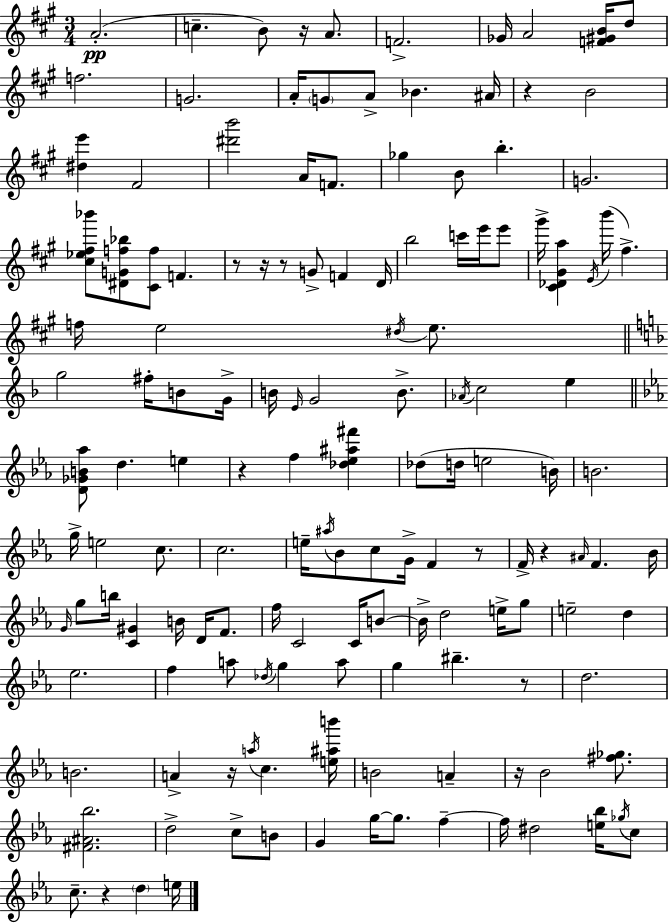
{
  \clef treble
  \numericTimeSignature
  \time 3/4
  \key a \major
  a'2.-.(\pp | c''4.-- b'8) r16 a'8. | f'2.-> | ges'16 a'2 <f' gis' b'>16 d''8 | \break f''2. | g'2. | a'16-. \parenthesize g'8 a'8-> bes'4. ais'16 | r4 b'2 | \break <dis'' e'''>4 fis'2 | <dis''' b'''>2 a'16 f'8. | ges''4 b'8 b''4.-. | g'2. | \break <cis'' ees'' fis'' bes'''>8 <dis' g' f'' bes''>8 <cis' f''>8 f'4. | r8 r16 r8 g'8-> f'4 d'16 | b''2 c'''16 e'''16 e'''8 | gis'''16-> <cis' des' gis' a''>4 \acciaccatura { e'16 }( b'''16 fis''4.->) | \break f''16 e''2 \acciaccatura { dis''16 } e''8. | \bar "||" \break \key f \major g''2 fis''16-. b'8 g'16-> | b'16 \grace { e'16 } g'2 b'8.-> | \acciaccatura { aes'16 } c''2 e''4 | \bar "||" \break \key ees \major <d' ges' b' aes''>8 d''4. e''4 | r4 f''4 <des'' ees'' ais'' fis'''>4 | des''8( d''16 e''2 b'16) | b'2. | \break g''16-> e''2 c''8. | c''2. | e''16-- \acciaccatura { ais''16 } bes'8 c''8 g'16-> f'4 r8 | f'16-> r4 \grace { ais'16 } f'4. bes'16 | \break \grace { g'16 } g''8 b''16 <c' gis'>4 b'16 d'16 f'8. | f''16 c'2 c'16 b'8~ | b'16-> d''2 e''16-> g''8 | e''2-- d''4 | \break ees''2. | f''4 a''8 \acciaccatura { des''16 } g''4 a''8 | g''4 bis''4.-- r8 | d''2. | \break b'2. | a'4-> r16 \acciaccatura { a''16 } c''4. <e'' ais'' b'''>16 | b'2 a'4-- | r16 bes'2 <fis'' ges''>8. | \break <fis' ais' bes''>2. | d''2-> c''8-> b'8 | g'4 g''16~ g''8. f''4--~ | f''16 dis''2 <e'' bes''>16 \acciaccatura { ges''16 } c''8 | \break c''8.-- r4 \parenthesize d''4 e''16 | \bar "|."
}